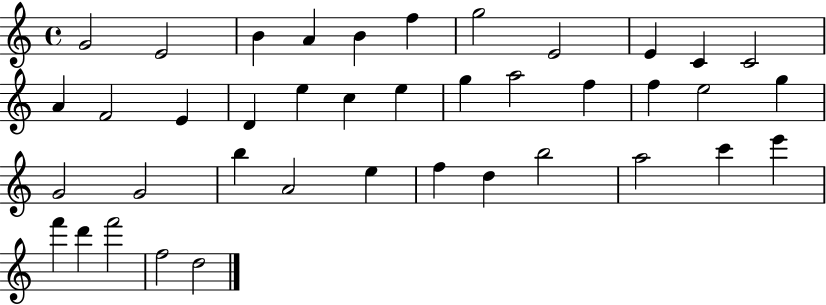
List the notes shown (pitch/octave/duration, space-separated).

G4/h E4/h B4/q A4/q B4/q F5/q G5/h E4/h E4/q C4/q C4/h A4/q F4/h E4/q D4/q E5/q C5/q E5/q G5/q A5/h F5/q F5/q E5/h G5/q G4/h G4/h B5/q A4/h E5/q F5/q D5/q B5/h A5/h C6/q E6/q F6/q D6/q F6/h F5/h D5/h